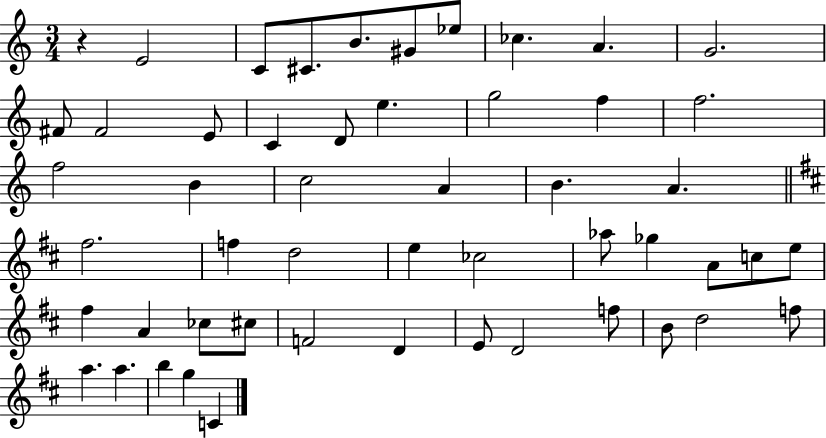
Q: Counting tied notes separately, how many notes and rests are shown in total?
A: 52